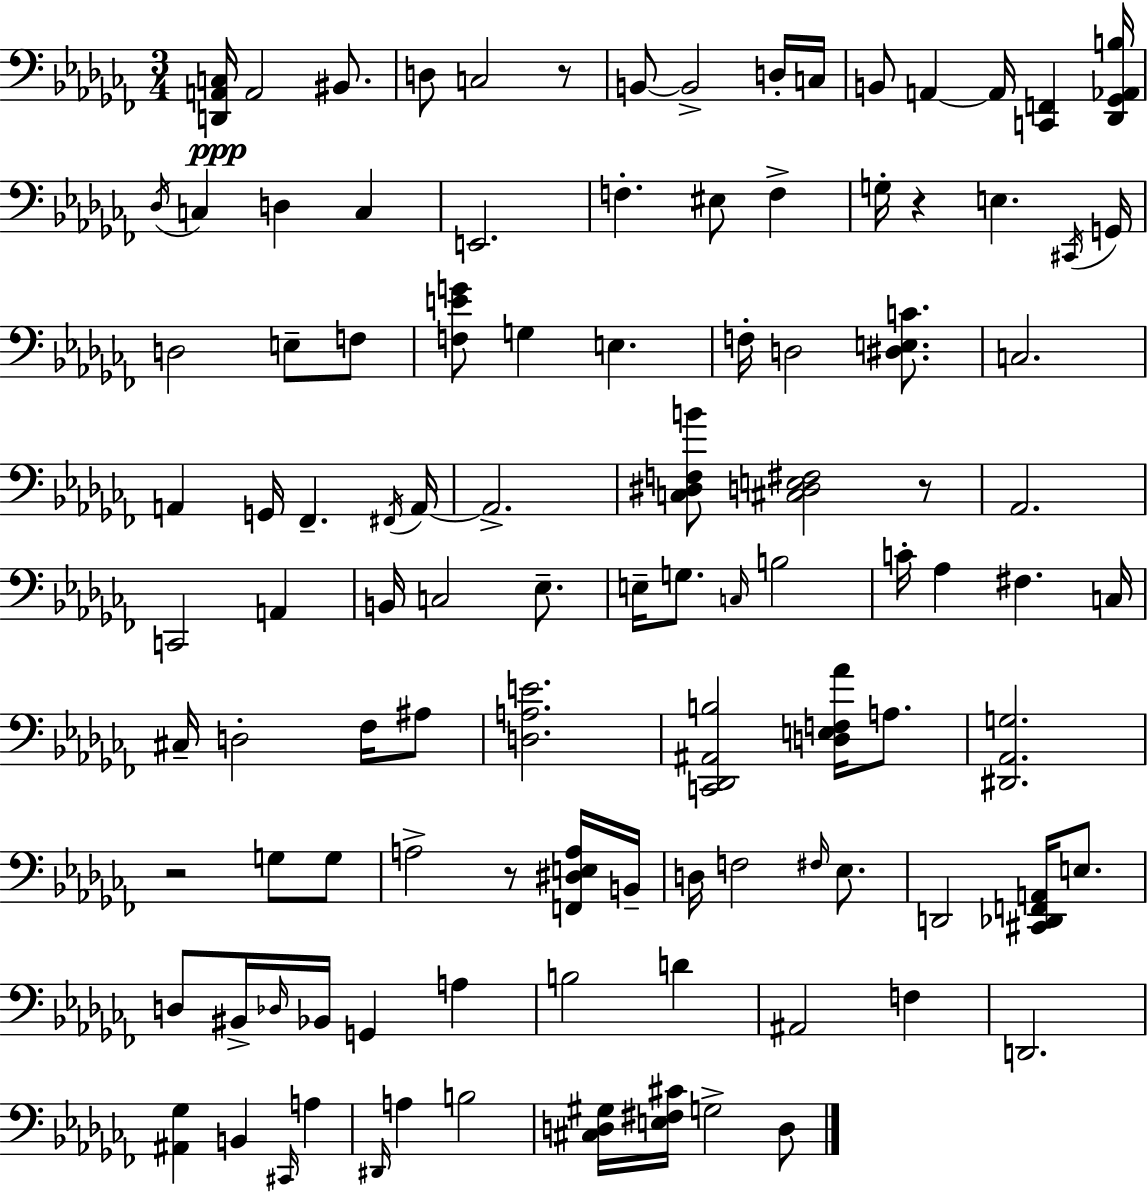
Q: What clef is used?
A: bass